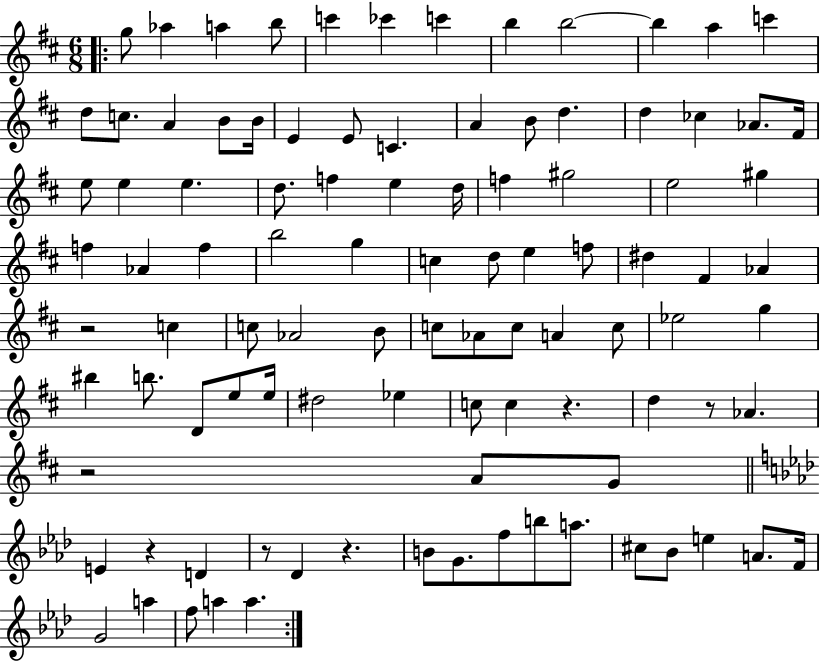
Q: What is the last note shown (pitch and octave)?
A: A5